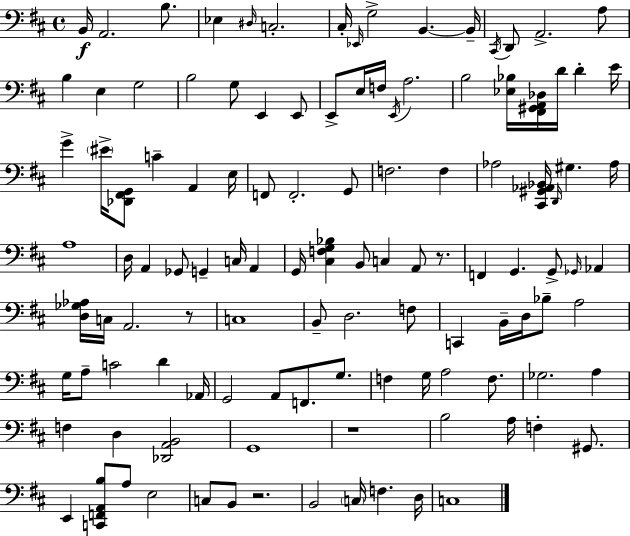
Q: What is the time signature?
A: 4/4